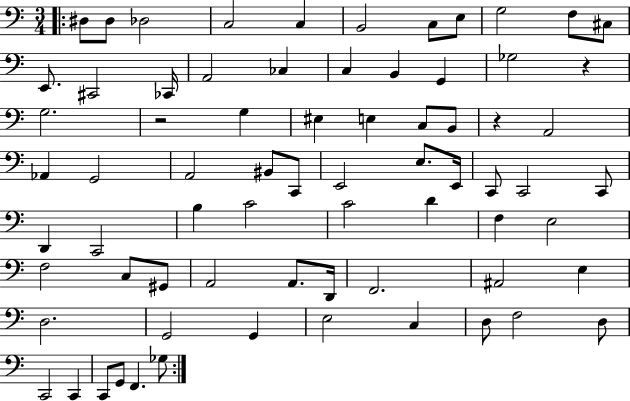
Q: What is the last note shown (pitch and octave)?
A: Gb3